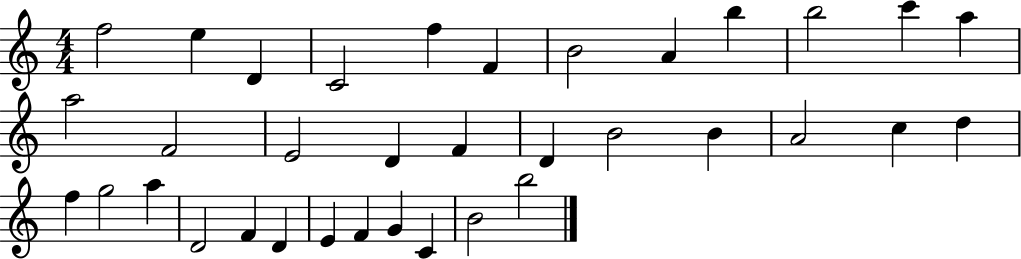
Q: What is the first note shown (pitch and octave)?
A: F5